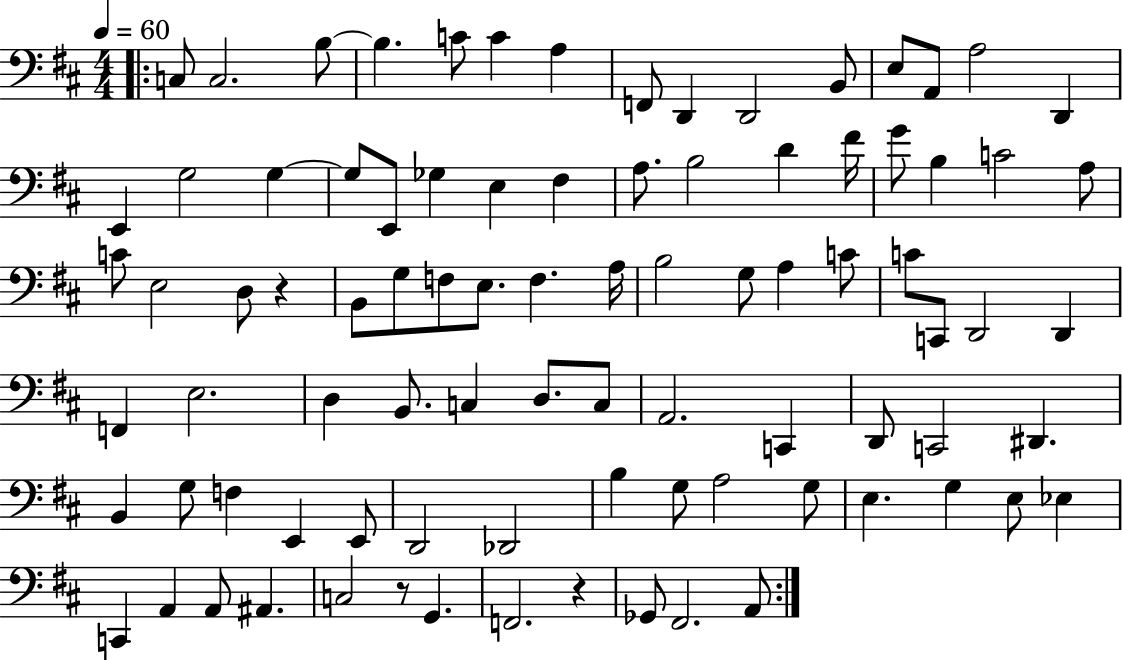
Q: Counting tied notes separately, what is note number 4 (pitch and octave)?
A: B3